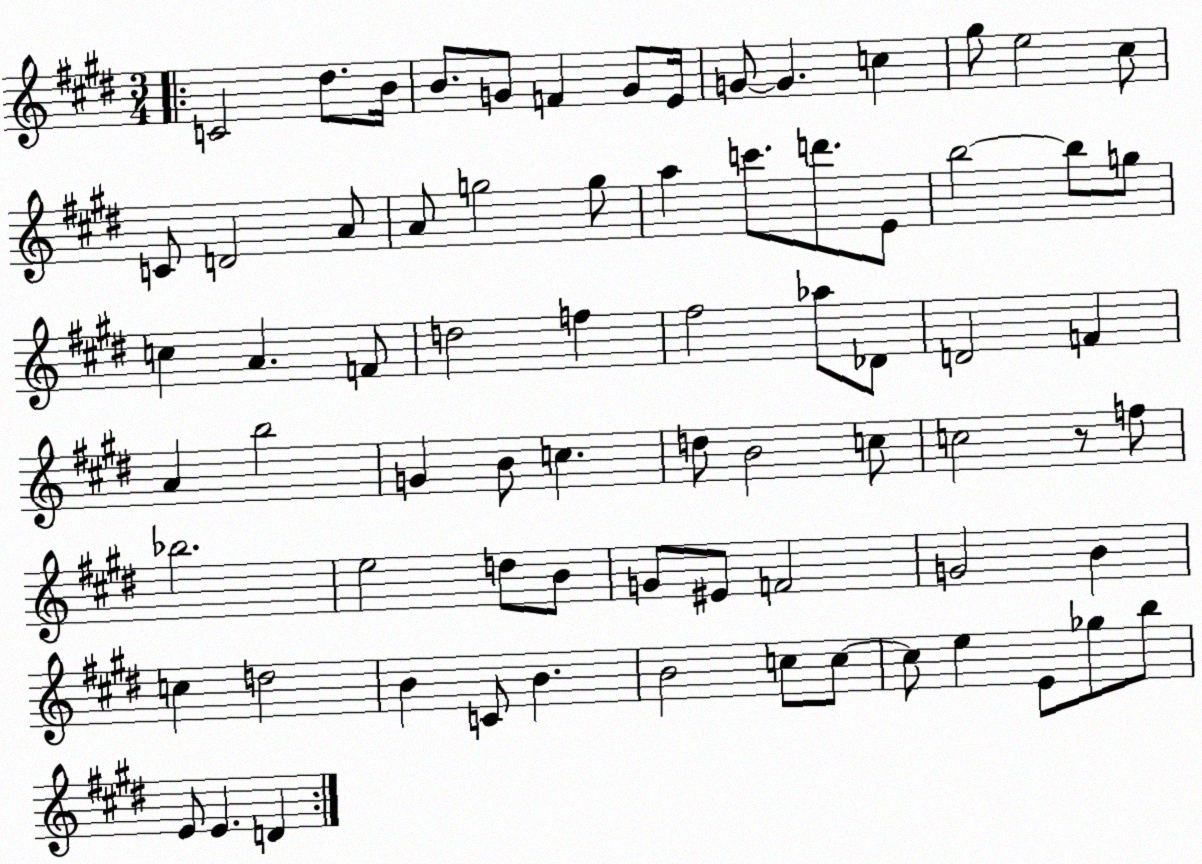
X:1
T:
M:3/4
L:1/8
K:E
|: =C4 d3/2 B/2 | B3/2 =G =F2 =G E/2 | =G- =G3 =c2 | g e4 c |
=C =D4 A | A =g4 =g | a2 =c'3/2 =d'3/2 E | b4- b =g |
=c2 A3 =F | =d4 =f2 | f4 _a _D | =D4 =F2 |
A2 b4 | =G2 B =c3 | =d B4 =c | =c4 z =f |
_b6 | e4 =d B | =G ^E =F4 | =G4 B2 |
=c2 =d4 | B2 =C B3 | B4 =c =c- | =c e2 E _g b |
E E3 =D2 :|